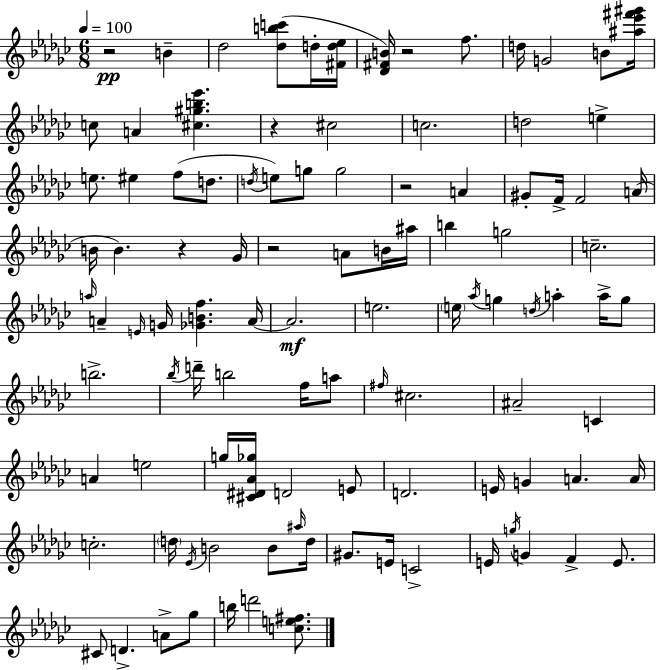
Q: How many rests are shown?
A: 6